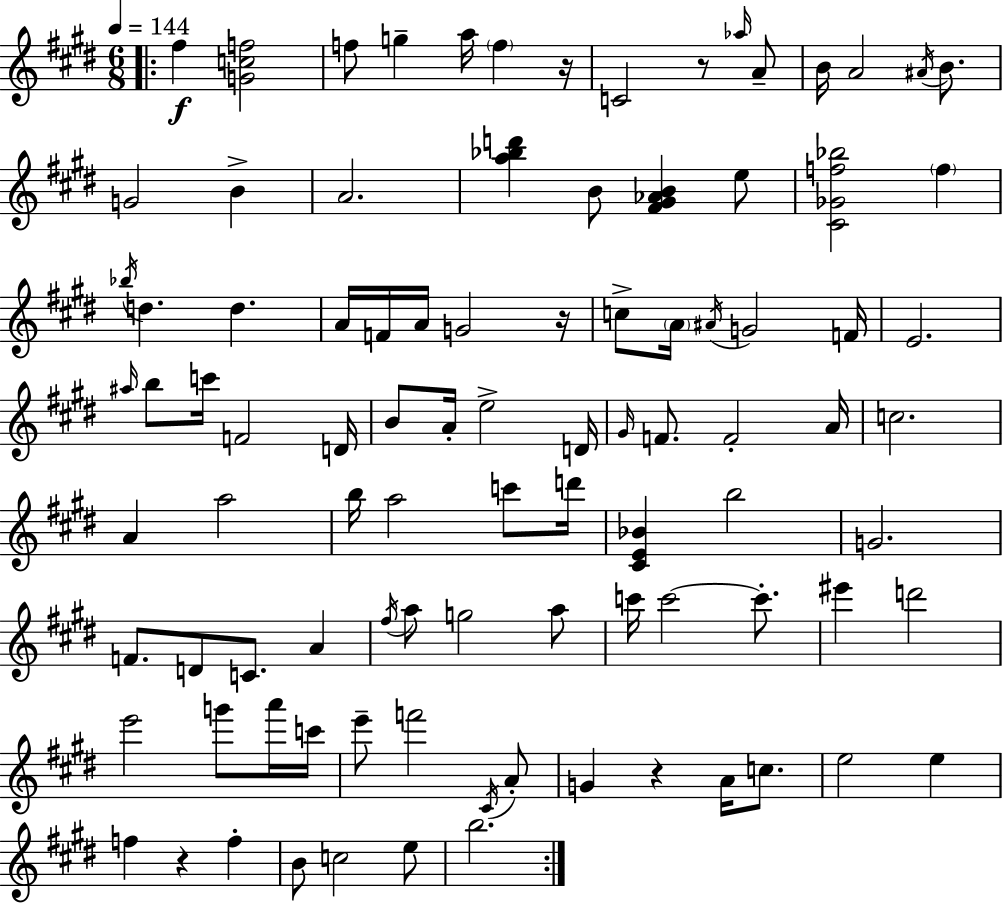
F#5/q [G4,C5,F5]/h F5/e G5/q A5/s F5/q R/s C4/h R/e {Ab5/s} A4/e B4/s A4/h {A#4/s} B4/e. G4/h B4/q A4/h. [A5,Bb5,D6]/q B4/e [F#4,G#4,Ab4,B4]/q E5/e [C#4,Gb4,F5,Bb5]/h F5/q {Bb5/s} D5/q. D5/q. A4/s F4/s A4/s G4/h R/s C5/e A4/s {A#4/s} G4/h F4/s E4/h. {A#5/s} B5/e C6/s F4/h D4/s B4/e A4/s E5/h D4/s {G#4/s} F4/e. F4/h A4/s C5/h. A4/q A5/h B5/s A5/h C6/e D6/s [C#4,E4,Bb4]/q B5/h G4/h. F4/e. D4/e C4/e. A4/q {F#5/s} A5/e G5/h A5/e C6/s C6/h C6/e. E#6/q D6/h E6/h G6/e A6/s C6/s E6/e F6/h {C#4/s} A4/e G4/q R/q A4/s C5/e. E5/h E5/q F5/q R/q F5/q B4/e C5/h E5/e B5/h.